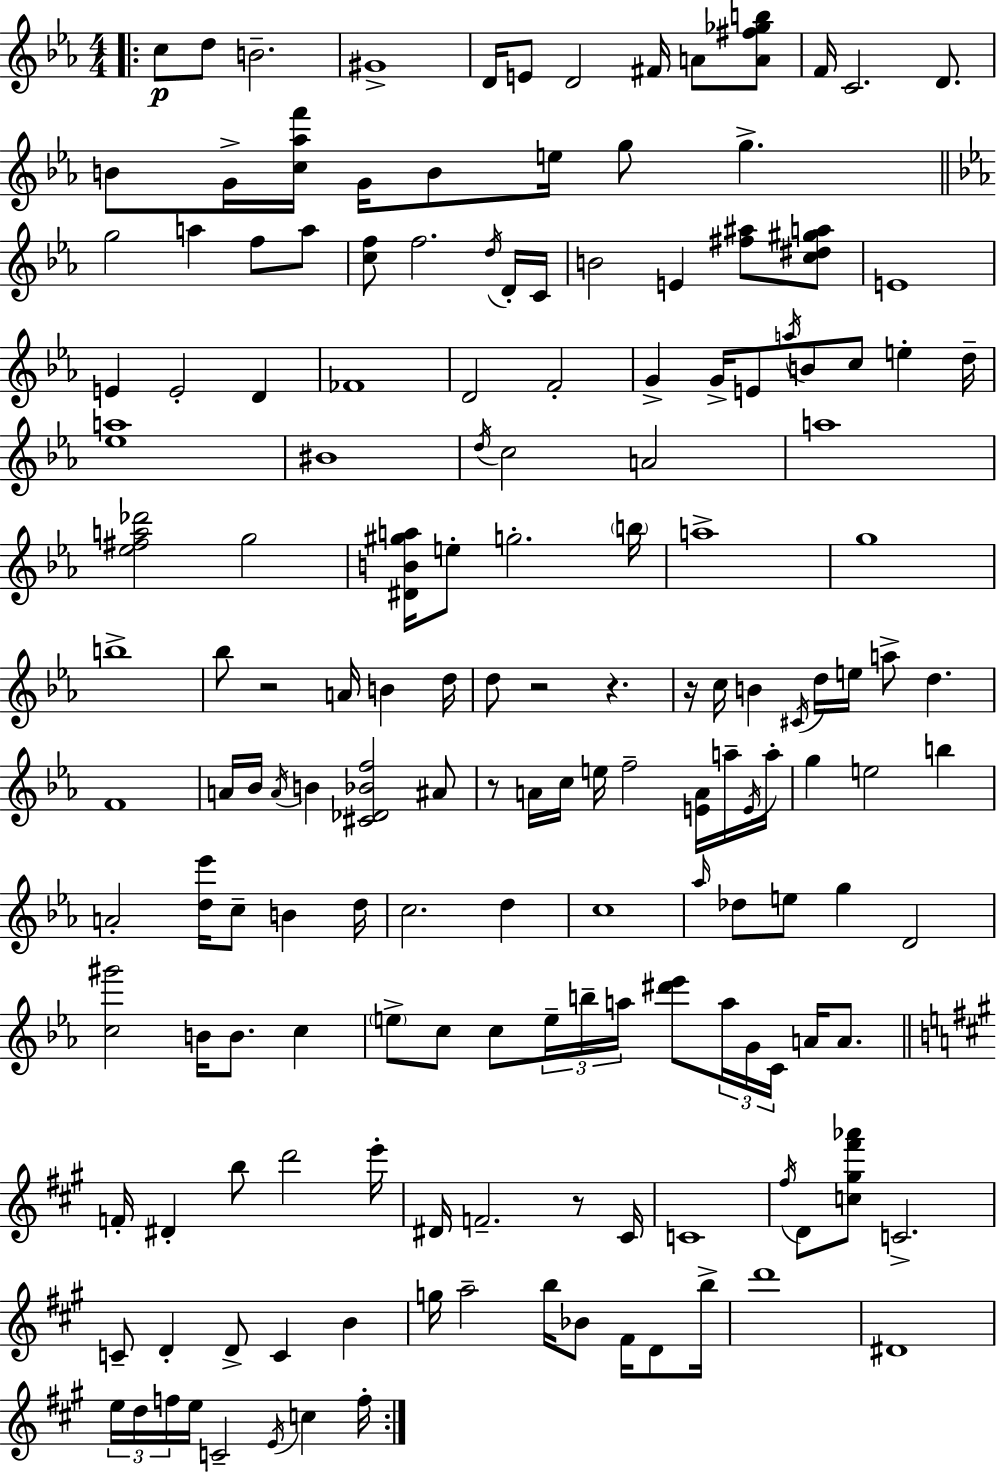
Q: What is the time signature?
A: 4/4